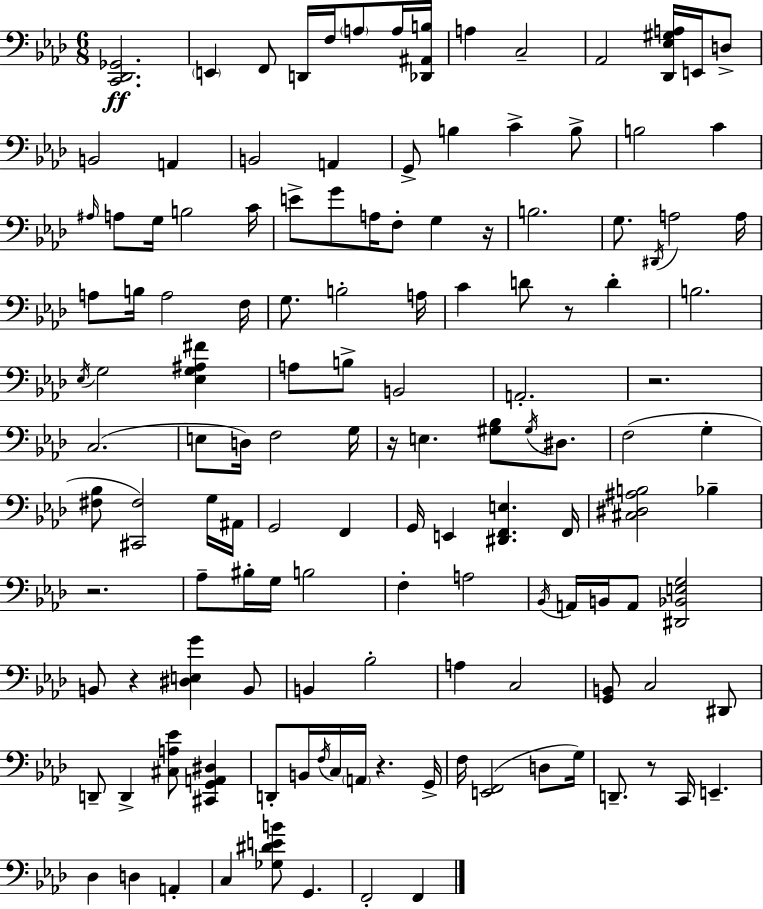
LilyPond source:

{
  \clef bass
  \numericTimeSignature
  \time 6/8
  \key f \minor
  <c, des, ges,>2.\ff | \parenthesize e,4 f,8 d,16 f16 \parenthesize a8 a16 <des, ais, b>16 | a4 c2-- | aes,2 <des, ees gis a>16 e,16 d8-> | \break b,2 a,4 | b,2 a,4 | g,8-> b4 c'4-> b8-> | b2 c'4 | \break \grace { ais16 } a8 g16 b2 c'16 | e'8-> g'8 a16 f8-. g4 r16 | b2. | g8. \acciaccatura { dis,16 } a2 a16 | \break a8 b16 a2 f16 | g8. b2-. a16 | c'4 d'8 r8 d'4-. | b2. | \break \acciaccatura { ees16 } g2 <ees g ais fis'>4 | a8 b8-> b,2 | a,2.-. | r2. | \break c2.( | e8 d16) f2 g16 | r16 e4. <gis bes>8 \acciaccatura { gis16 } dis8. | f2( g4-. | \break <fis bes>8 <cis, fis>2) g16 ais,16 | g,2 f,4 | g,16 e,4 <dis, f, e>4. f,16 | <cis dis ais b>2 bes4-- | \break r2. | aes8-- bis16-. g16 b2 | f4-. a2 | \acciaccatura { bes,16 } a,16 b,16 a,8 <dis, bes, e g>2 | \break b,8 r4 <dis e g'>4 b,8 | b,4 bes2-. | a4 c2 | <g, b,>8 c2 dis,8 | \break d,8-- d,4-> <cis a ees'>8 <cis, g, a, dis>4 | d,8-. b,16 \acciaccatura { f16 } c16 \parenthesize a,16 r4. g,16-> | f16 <e, f,>2( d8 g16) | d,8.-- r8 c,16 e,4.-- | \break des4 d4 a,4-. | c4 <ges dis' e' b'>8 g,4. | f,2-. f,4 | \bar "|."
}